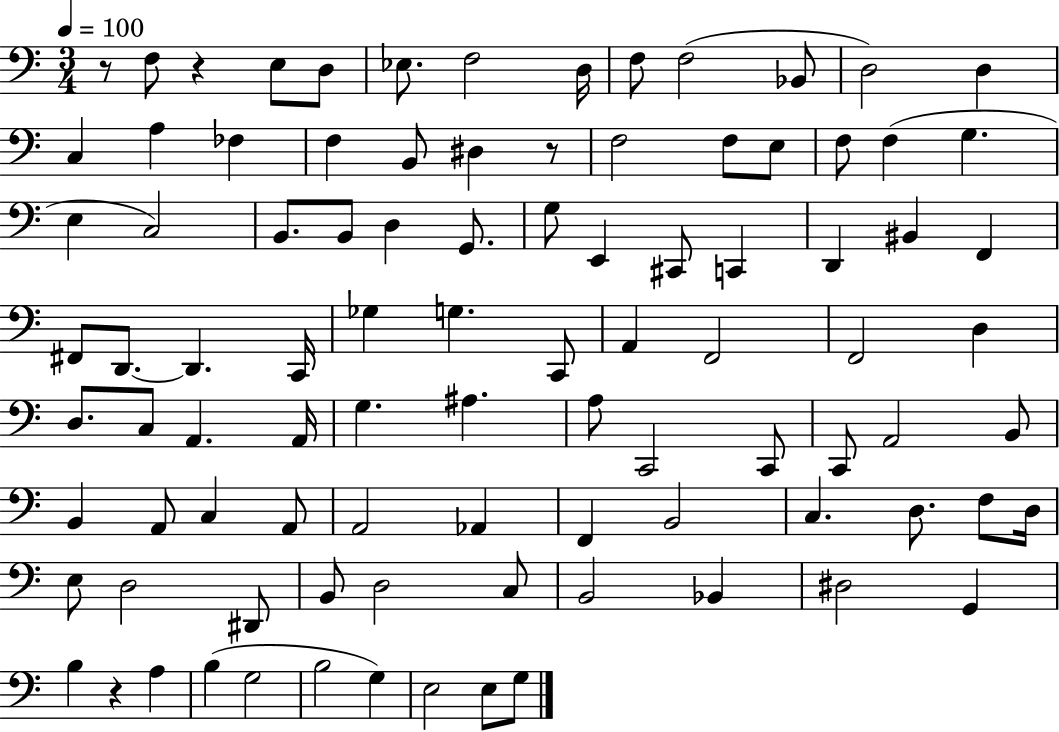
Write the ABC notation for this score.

X:1
T:
M:3/4
L:1/8
Q:1/4=100
K:C clef=bass
z F, z2 E, D, | _E,3/2 F,4 D,/2 | F, (F,4 _B,, | D,4) D,2 |
C,2 A,2 _F,2 | F,2 B,, ^D,2 z | F,4 F, E, | F, (F,2 G,3 |
E,2 C,4) | B,,3/2 B,, D,2 G,,3/2 | G, E,,2 ^C,, =C,,2 | D,,2 ^B,,2 F,,2 |
^F,, D,,3/2- D,,3 C,,/2 | _G,2 =G,3 C,, | A,,2 F,,4 | F,,4 D,2 |
D,3/2 C, A,,3 A,,/2 | G,3 ^A,3 | A, C,,4 C,, | C,, A,,4 B,, |
B,,2 A,, C,2 A,, | A,,4 _A,,2 | F,,2 B,,4 | C,3 D,3/2 F, D,/2 |
E, D,4 ^D,, | B,, D,4 C, | B,,4 _B,,2 | ^D,4 G,,2 |
B,2 z2 A,2 | (B,2 G,4 | B,4 G,2) | E,4 E, G, |]